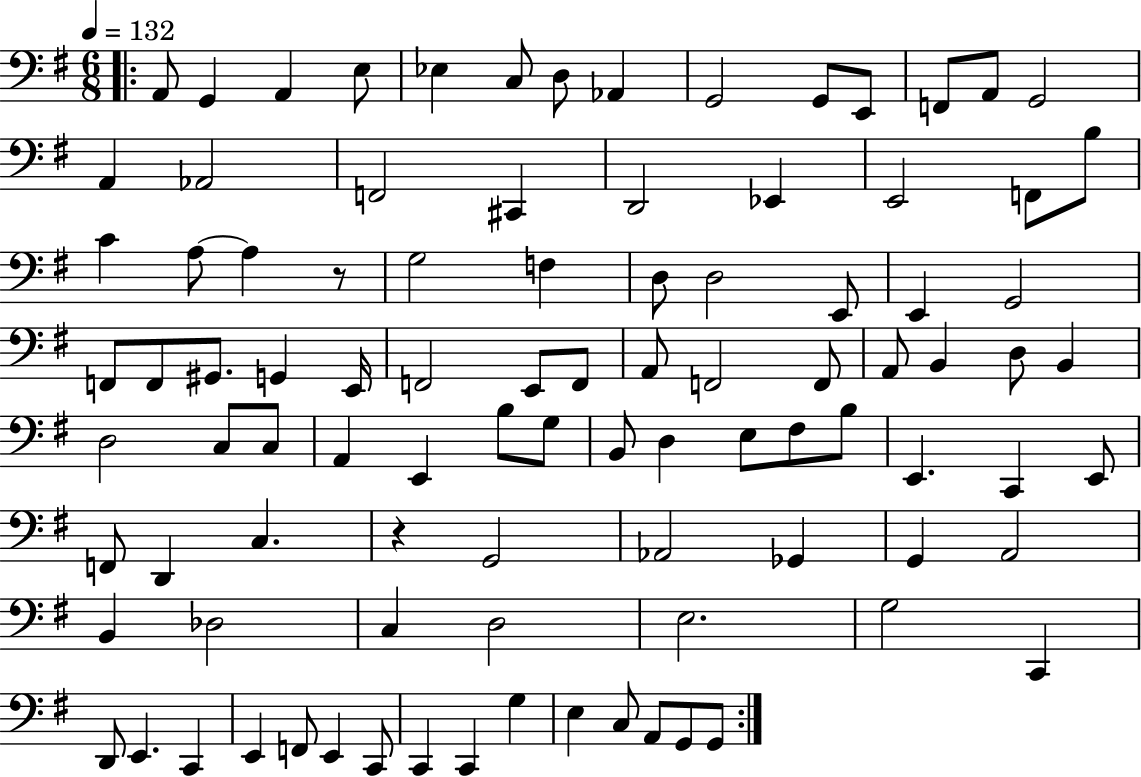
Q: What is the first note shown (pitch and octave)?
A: A2